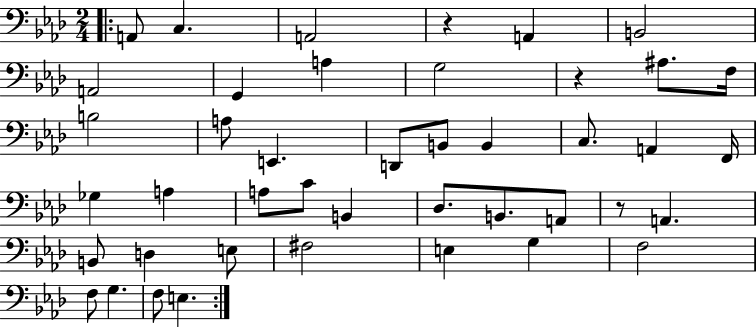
{
  \clef bass
  \numericTimeSignature
  \time 2/4
  \key aes \major
  \repeat volta 2 { \bar ".|:" a,8 c4. | a,2 | r4 a,4 | b,2 | \break a,2 | g,4 a4 | g2 | r4 ais8. f16 | \break b2 | a8 e,4. | d,8 b,8 b,4 | c8. a,4 f,16 | \break ges4 a4 | a8 c'8 b,4 | des8. b,8. a,8 | r8 a,4. | \break b,8 d4 e8 | fis2 | e4 g4 | f2 | \break f8 g4. | f8 e4. | }
}